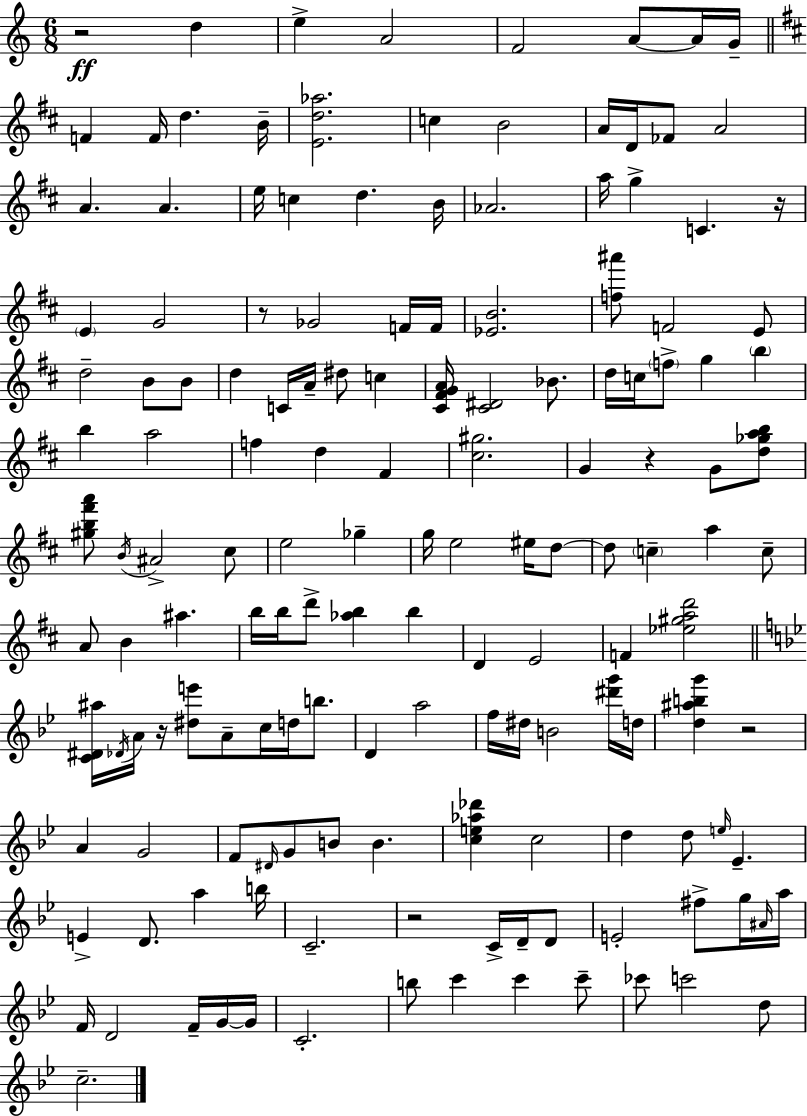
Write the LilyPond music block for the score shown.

{
  \clef treble
  \numericTimeSignature
  \time 6/8
  \key a \minor
  r2\ff d''4 | e''4-> a'2 | f'2 a'8~ a'16 g'16-- | \bar "||" \break \key b \minor f'4 f'16 d''4. b'16-- | <e' d'' aes''>2. | c''4 b'2 | a'16 d'16 fes'8 a'2 | \break a'4. a'4. | e''16 c''4 d''4. b'16 | aes'2. | a''16 g''4-> c'4. r16 | \break \parenthesize e'4 g'2 | r8 ges'2 f'16 f'16 | <ees' b'>2. | <f'' ais'''>8 f'2 e'8 | \break d''2-- b'8 b'8 | d''4 c'16 a'16-- dis''8 c''4 | <cis' fis' g' a'>16 <cis' dis'>2 bes'8. | d''16 c''16 \parenthesize f''8-> g''4 \parenthesize b''4 | \break b''4 a''2 | f''4 d''4 fis'4 | <cis'' gis''>2. | g'4 r4 g'8 <d'' ges'' a'' b''>8 | \break <gis'' b'' fis''' a'''>8 \acciaccatura { b'16 } ais'2-> cis''8 | e''2 ges''4-- | g''16 e''2 eis''16 d''8~ | d''8 \parenthesize c''4-- a''4 c''8-- | \break a'8 b'4 ais''4. | b''16 b''16 d'''8-> <aes'' b''>4 b''4 | d'4 e'2 | f'4 <ees'' gis'' a'' d'''>2 | \break \bar "||" \break \key g \minor <c' dis' ais''>16 \acciaccatura { des'16 } a'16 r16 <dis'' e'''>8 a'8-- c''16 d''16 b''8. | d'4 a''2 | f''16 dis''16 b'2 <dis''' g'''>16 d''16 | <d'' ais'' b'' g'''>4 r2 | \break a'4 g'2 | f'8 \grace { dis'16 } g'8 b'8 b'4. | <c'' e'' aes'' des'''>4 c''2 | d''4 d''8 \grace { e''16 } ees'4.-- | \break e'4-> d'8. a''4 b''16 | c'2.-- | r2 c'16-> d'16-- d'8 | e'2-. fis''8-> g''16 \grace { ais'16 } a''16 | \break f'16 d'2 f'16-- g'16~ g'16 | c'2.-. | b''8 c'''4 c'''4 c'''8-- | ces'''8 c'''2 d''8 | \break c''2.-- | \bar "|."
}